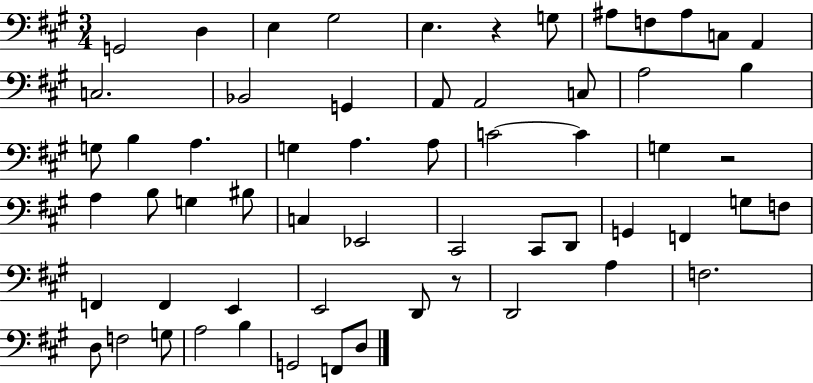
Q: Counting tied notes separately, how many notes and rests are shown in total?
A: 60